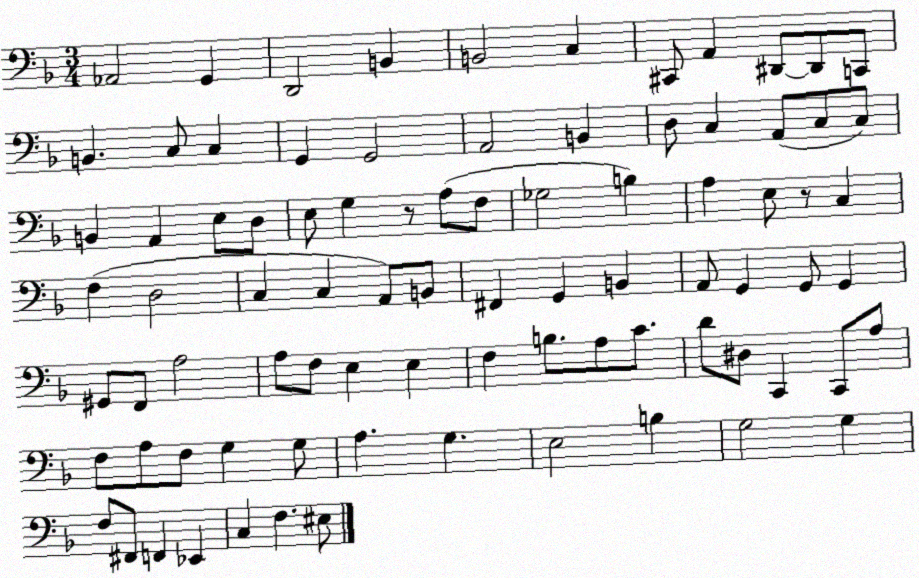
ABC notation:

X:1
T:
M:3/4
L:1/8
K:F clef=bass
_A,,4 G,,2 | D,,4 =B,,2 | =B,,4 C,2 | ^C,, A,,2 ^D,,- ^D,, =C,, |
=B,,3 C, C,2 | G,,2 G,,4 | A,,4 =B,,2 | D, C,2 (A,, C, C,) |
=B,,2 A,,2 E, D, | E, G,2 z (A, F, | _G,4 =B,2) | A,2 E, z C,2 |
(F,2 D,4 | C,2 C,2 A,,) =B,, | ^F,,2 G,,2 =B,,2 | A,, G,,2 G,, G,,2 |
^G,, F,, A,4 | A, F, E,2 E,2 | F,2 =B,3/2 A, C3/2 | D ^D, C,,2 C,, A, |
F, A, F, G,2 G, | A,3 G,3 | E,4 =B,2 | G,4 G,2 |
F, ^F,, =F,,2 _E,,2 | C,2 F,3 ^E, |]